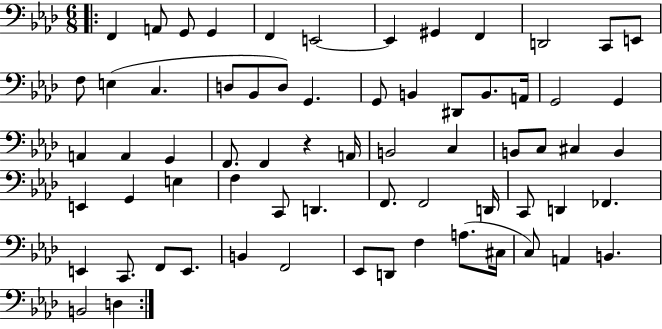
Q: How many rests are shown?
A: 1